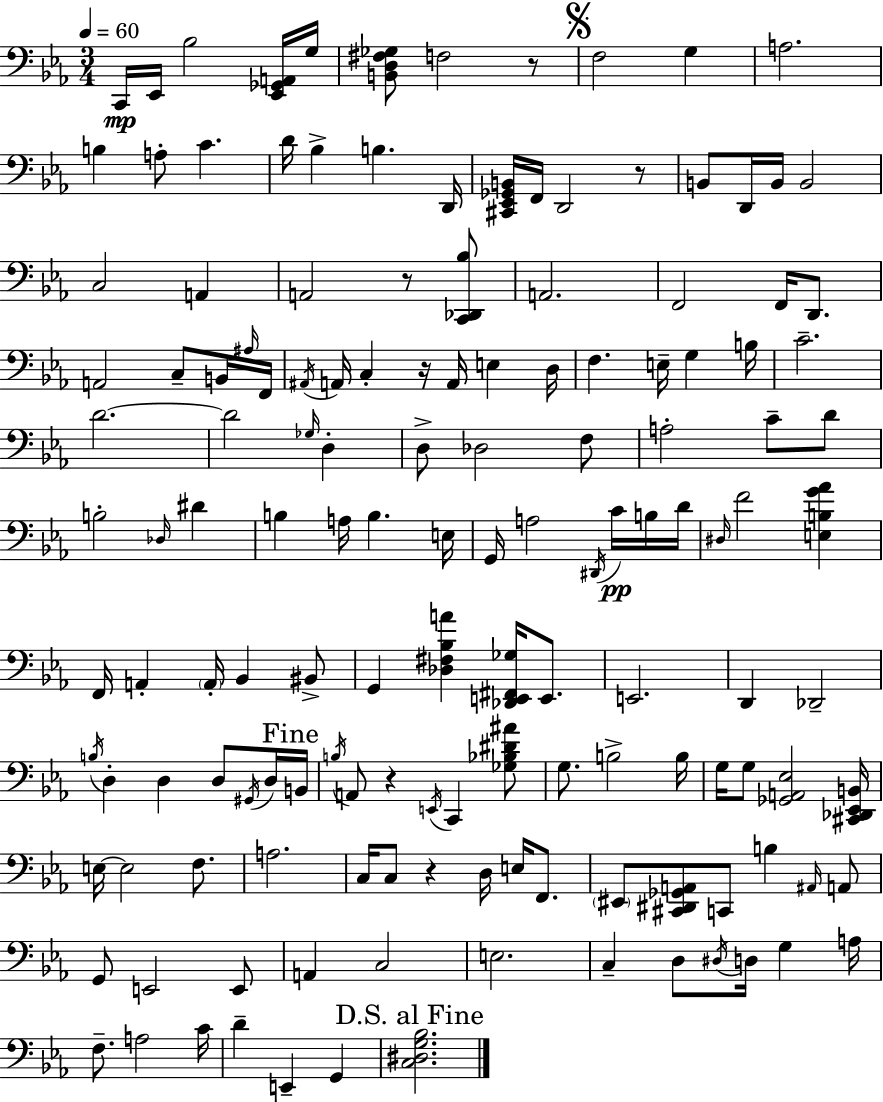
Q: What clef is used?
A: bass